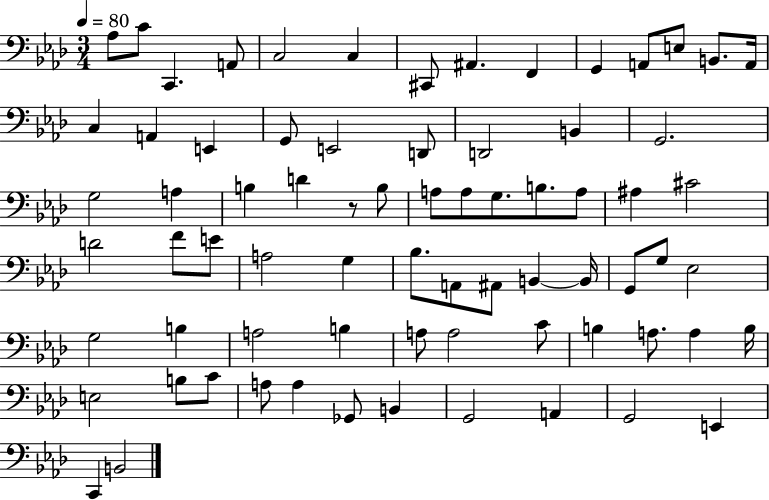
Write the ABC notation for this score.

X:1
T:
M:3/4
L:1/8
Q:1/4=80
K:Ab clef=bass
A, C C,,3 =A,, | C,4 C,2 | ^C,, ^A,,3 F,,2 | G,,2 =A,, =E, =B,,3/2 =A,,/2 |
C,2 =A,,2 =E,,2 | G,, =E,,4 =D,, | =D,,4 =B,,2 | G,,6 |
G,4 =A,2 | =B,2 =D2 z =B, | =A, =A, G,3/2 =B,3/2 =A, | ^A,2 ^C4 |
=D4 F =E | =A,4 G,2 | B,3/2 =A,, ^A,, =B,,2- =B,,/2 | G,, G, E,4 |
G,4 =B,2 | =A,4 =B,2 | =A, =A,4 C | =B,2 =A,3/2 =A,2 =B,/2 |
=E,4 =B, C | =A, =A,2 _G,, =B,,2 | G,,4 =A,,2 | G,,4 =E,,2 |
C,,2 =B,,4 |]